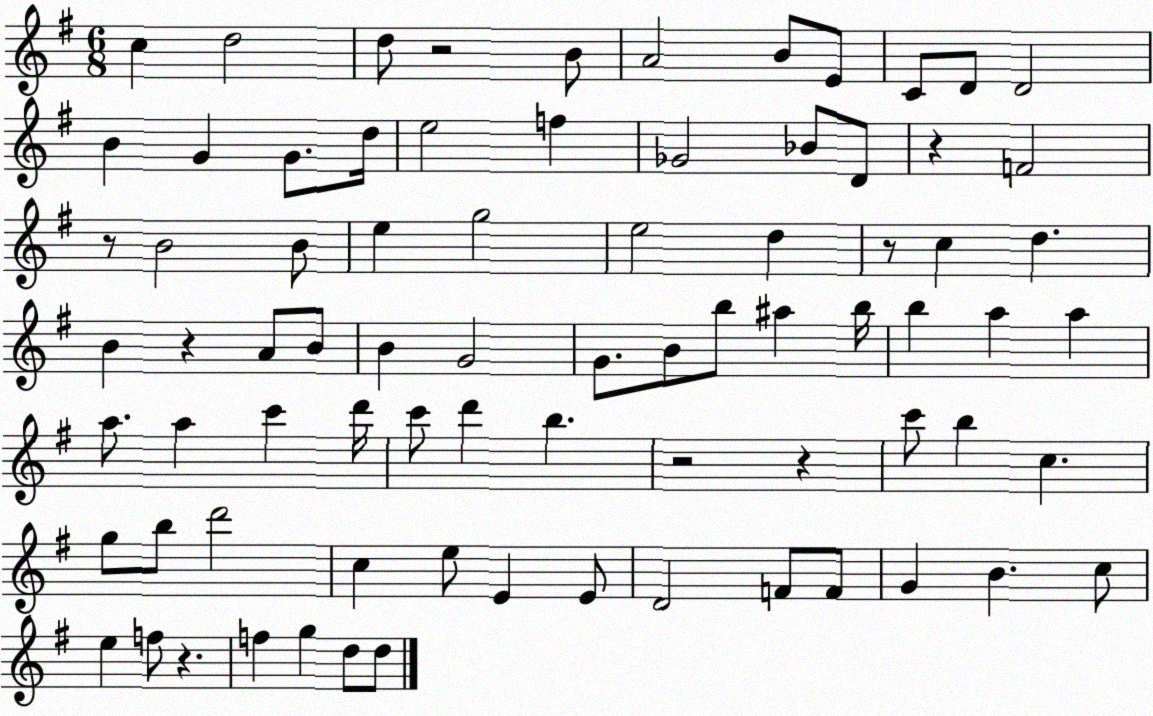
X:1
T:
M:6/8
L:1/8
K:G
c2 d4 | d z4 B | A4 B E | C D D4 |
B2 G2 G3/2 d/2 | e4 =f2 | _G4 _B D | z2 =F4 |
z B4 B | e2 g4 | e4 d2 | z c2 d3 |
B2 z2 A B | B2 G4 | G3/2 B b ^a2 b/2 | b2 a2 a2 |
a3/2 a2 c'2 d'/2 | c' d'2 b3 | z4 z2 | c' b2 c3 |
g b d'4 | c2 e E2 E | D4 =F =F | G2 B3 c |
e2 =f z3 | =f2 g2 d d |]